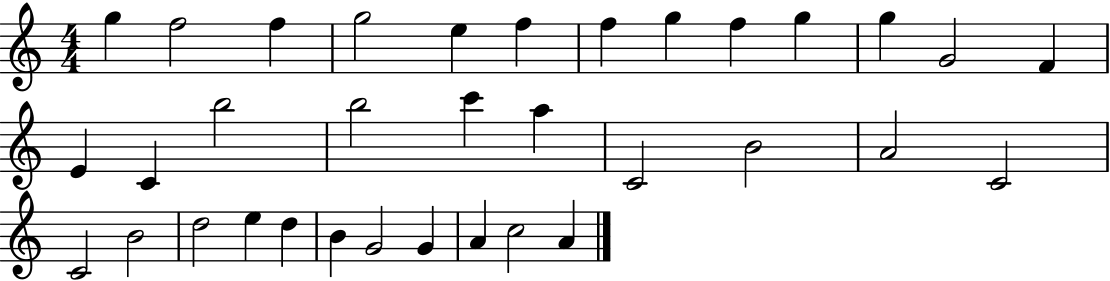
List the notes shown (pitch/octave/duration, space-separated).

G5/q F5/h F5/q G5/h E5/q F5/q F5/q G5/q F5/q G5/q G5/q G4/h F4/q E4/q C4/q B5/h B5/h C6/q A5/q C4/h B4/h A4/h C4/h C4/h B4/h D5/h E5/q D5/q B4/q G4/h G4/q A4/q C5/h A4/q